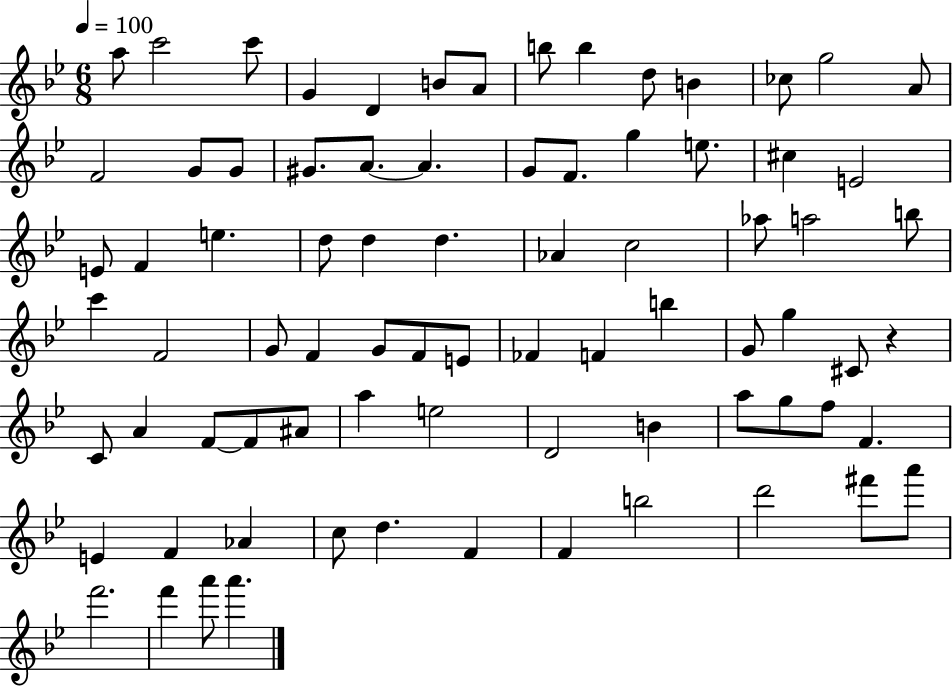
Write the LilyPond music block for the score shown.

{
  \clef treble
  \numericTimeSignature
  \time 6/8
  \key bes \major
  \tempo 4 = 100
  a''8 c'''2 c'''8 | g'4 d'4 b'8 a'8 | b''8 b''4 d''8 b'4 | ces''8 g''2 a'8 | \break f'2 g'8 g'8 | gis'8. a'8.~ a'4. | g'8 f'8. g''4 e''8. | cis''4 e'2 | \break e'8 f'4 e''4. | d''8 d''4 d''4. | aes'4 c''2 | aes''8 a''2 b''8 | \break c'''4 f'2 | g'8 f'4 g'8 f'8 e'8 | fes'4 f'4 b''4 | g'8 g''4 cis'8 r4 | \break c'8 a'4 f'8~ f'8 ais'8 | a''4 e''2 | d'2 b'4 | a''8 g''8 f''8 f'4. | \break e'4 f'4 aes'4 | c''8 d''4. f'4 | f'4 b''2 | d'''2 fis'''8 a'''8 | \break f'''2. | f'''4 a'''8 a'''4. | \bar "|."
}